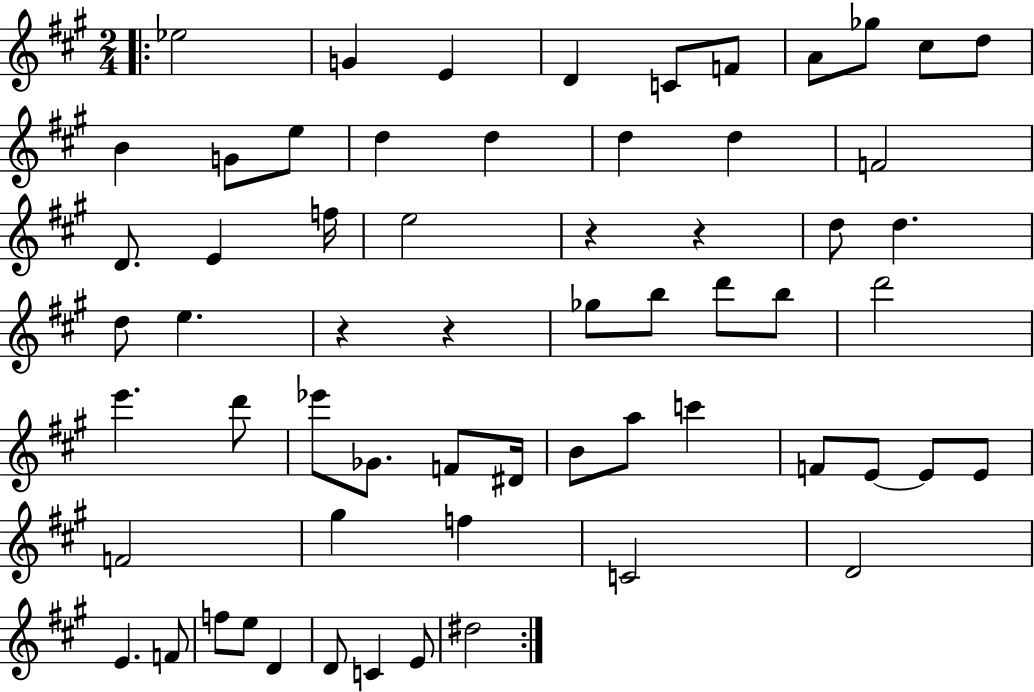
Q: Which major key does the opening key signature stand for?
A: A major